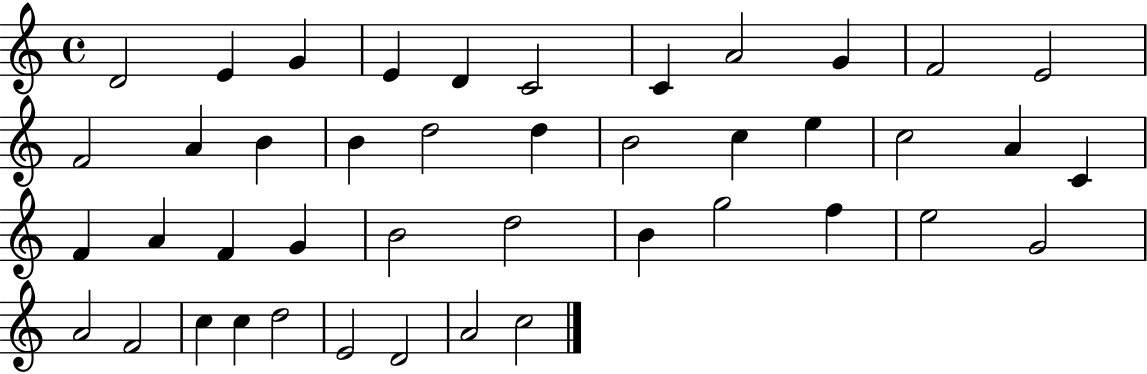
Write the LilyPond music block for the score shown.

{
  \clef treble
  \time 4/4
  \defaultTimeSignature
  \key c \major
  d'2 e'4 g'4 | e'4 d'4 c'2 | c'4 a'2 g'4 | f'2 e'2 | \break f'2 a'4 b'4 | b'4 d''2 d''4 | b'2 c''4 e''4 | c''2 a'4 c'4 | \break f'4 a'4 f'4 g'4 | b'2 d''2 | b'4 g''2 f''4 | e''2 g'2 | \break a'2 f'2 | c''4 c''4 d''2 | e'2 d'2 | a'2 c''2 | \break \bar "|."
}